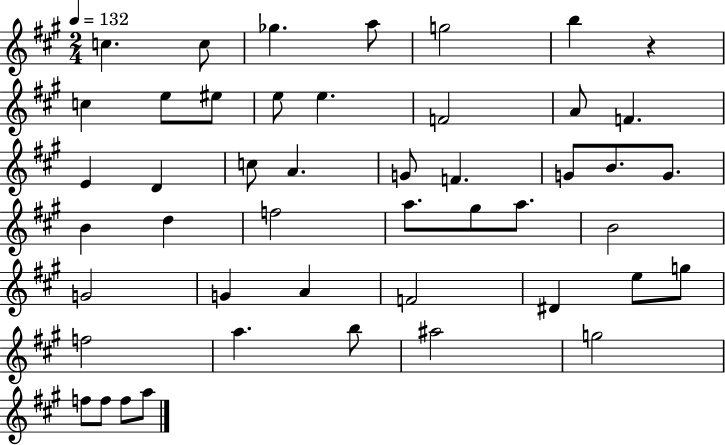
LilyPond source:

{
  \clef treble
  \numericTimeSignature
  \time 2/4
  \key a \major
  \tempo 4 = 132
  c''4. c''8 | ges''4. a''8 | g''2 | b''4 r4 | \break c''4 e''8 eis''8 | e''8 e''4. | f'2 | a'8 f'4. | \break e'4 d'4 | c''8 a'4. | g'8 f'4. | g'8 b'8. g'8. | \break b'4 d''4 | f''2 | a''8. gis''8 a''8. | b'2 | \break g'2 | g'4 a'4 | f'2 | dis'4 e''8 g''8 | \break f''2 | a''4. b''8 | ais''2 | g''2 | \break f''8 f''8 f''8 a''8 | \bar "|."
}